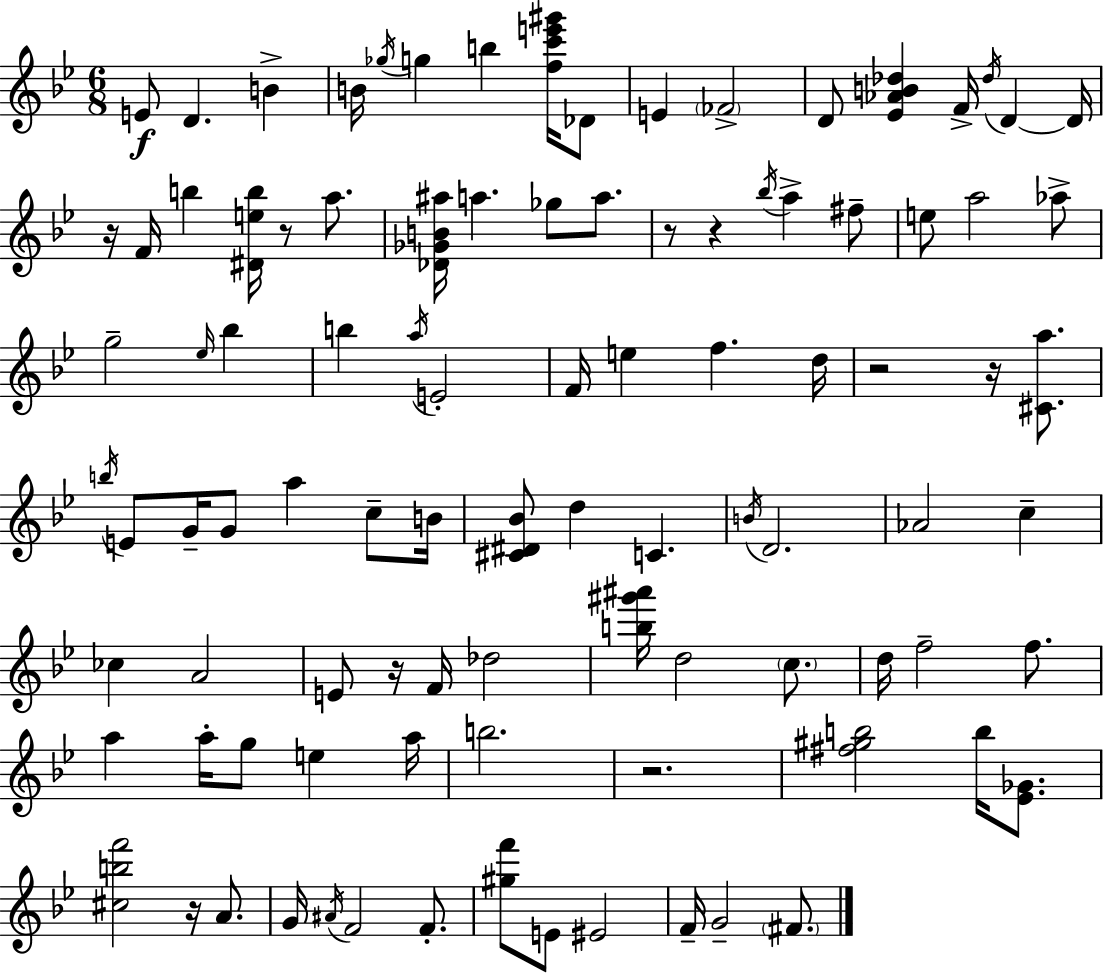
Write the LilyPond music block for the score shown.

{
  \clef treble
  \numericTimeSignature
  \time 6/8
  \key bes \major
  e'8\f d'4. b'4-> | b'16 \acciaccatura { ges''16 } g''4 b''4 <f'' c''' e''' gis'''>16 des'8 | e'4 \parenthesize fes'2-> | d'8 <ees' aes' b' des''>4 f'16-> \acciaccatura { des''16 } d'4~ d'16 | \break r16 f'16 b''4 <dis' e'' b''>16 r8 a''8. | <des' ges' b' ais''>16 a''4. ges''8 a''8. | r8 r4 \acciaccatura { bes''16 } a''4-> fis''8-- | e''8 a''2 aes''8-> | \break g''2-- \grace { ees''16 } bes''4 | b''4 \acciaccatura { a''16 } e'2-. | f'16 e''4 f''4. d''16 | r2 r16 <cis' a''>8. | \break \acciaccatura { b''16 } e'8 g'16-- g'8 a''4 c''8-- b'16 | <cis' dis' bes'>8 d''4 c'4. | \acciaccatura { b'16 } d'2. | aes'2 c''4-- | \break ces''4 a'2 | e'8 r16 f'16 des''2 | <b'' gis''' ais'''>16 d''2 \parenthesize c''8. | d''16 f''2-- f''8. | \break a''4 a''16-. g''8 e''4 a''16 | b''2. | r2. | <fis'' gis'' b''>2 b''16 <ees' ges'>8. | \break <cis'' b'' f'''>2 r16 a'8. | g'16 \acciaccatura { ais'16 } f'2 f'8.-. | <gis'' f'''>8 e'8 eis'2 | f'16-- g'2-- \parenthesize fis'8. | \break \bar "|."
}